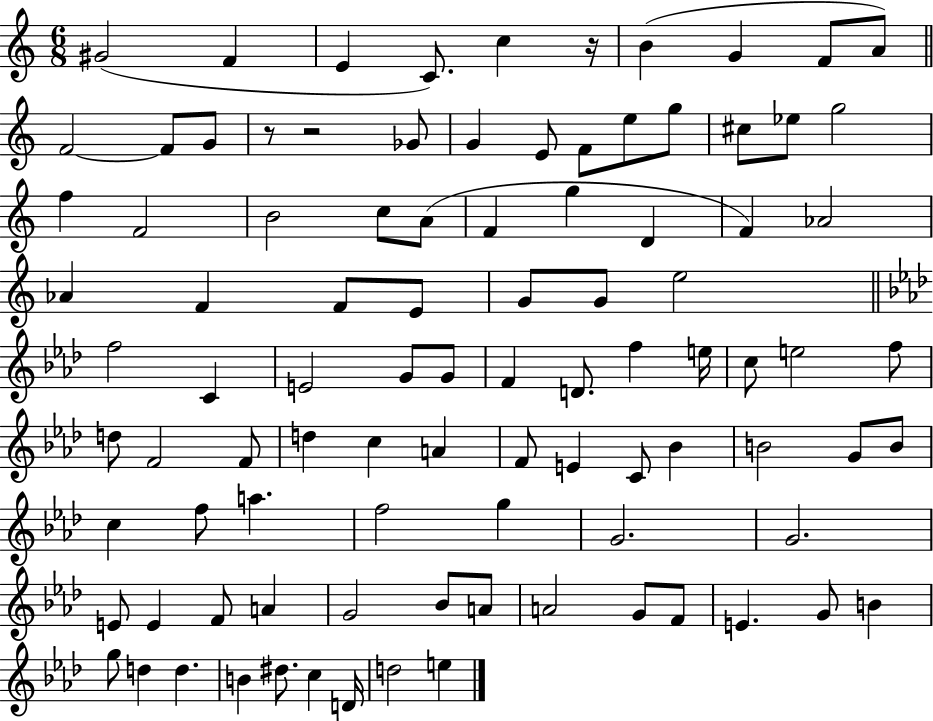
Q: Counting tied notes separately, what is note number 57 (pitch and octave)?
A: F4